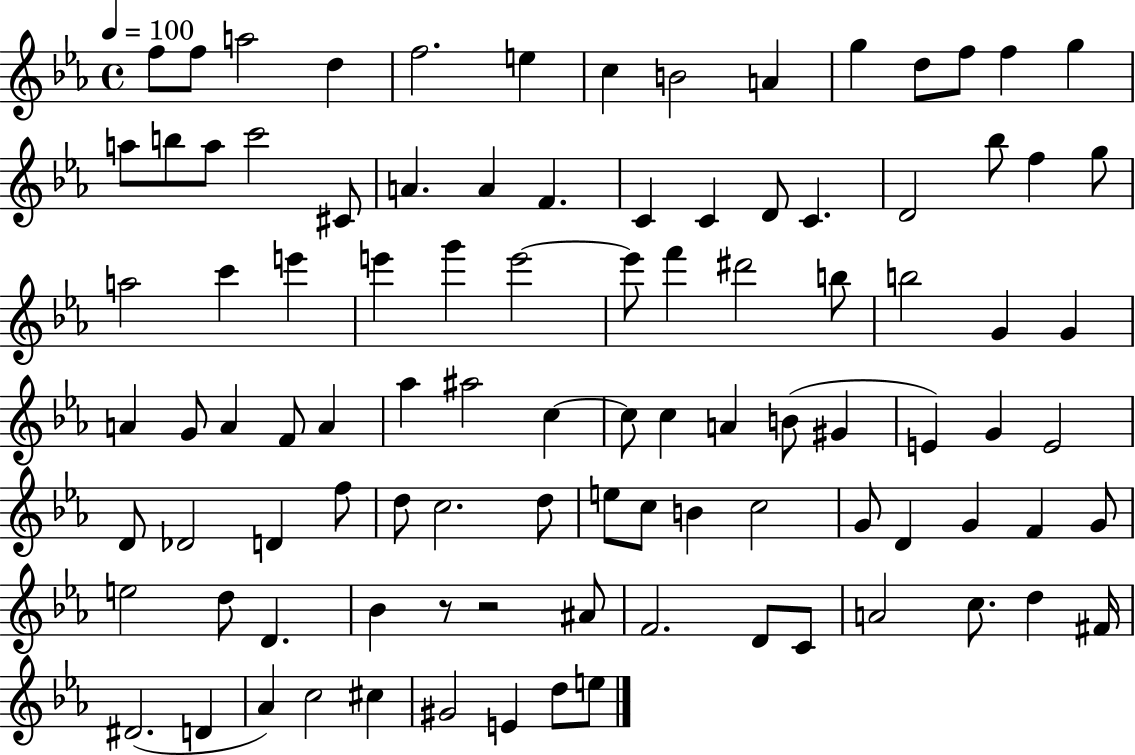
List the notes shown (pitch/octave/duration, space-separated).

F5/e F5/e A5/h D5/q F5/h. E5/q C5/q B4/h A4/q G5/q D5/e F5/e F5/q G5/q A5/e B5/e A5/e C6/h C#4/e A4/q. A4/q F4/q. C4/q C4/q D4/e C4/q. D4/h Bb5/e F5/q G5/e A5/h C6/q E6/q E6/q G6/q E6/h E6/e F6/q D#6/h B5/e B5/h G4/q G4/q A4/q G4/e A4/q F4/e A4/q Ab5/q A#5/h C5/q C5/e C5/q A4/q B4/e G#4/q E4/q G4/q E4/h D4/e Db4/h D4/q F5/e D5/e C5/h. D5/e E5/e C5/e B4/q C5/h G4/e D4/q G4/q F4/q G4/e E5/h D5/e D4/q. Bb4/q R/e R/h A#4/e F4/h. D4/e C4/e A4/h C5/e. D5/q F#4/s D#4/h. D4/q Ab4/q C5/h C#5/q G#4/h E4/q D5/e E5/e